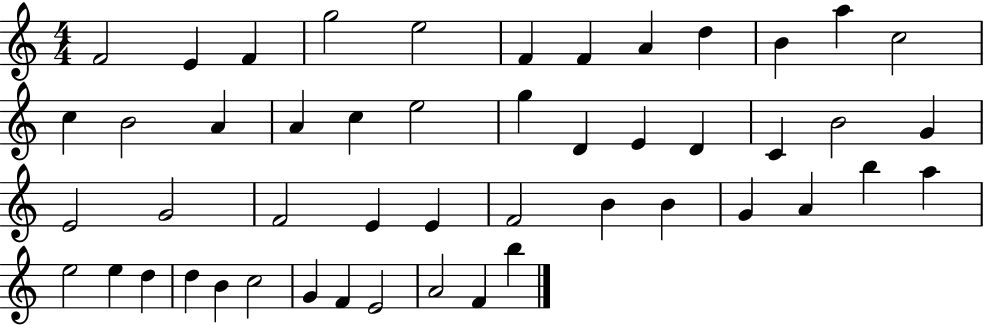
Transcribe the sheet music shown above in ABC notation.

X:1
T:
M:4/4
L:1/8
K:C
F4 E2 F2 | g4 e4 | F2 F2 A2 d2 | B2 a2 c4 |
c2 B4 A2 | A2 c2 e4 | g2 D2 E2 D2 | C2 B4 G2 |
E4 G4 | F4 E2 E2 | F4 B2 B2 | G2 A2 b2 a2 |
e4 e2 d2 | d2 B2 c4 | G2 F2 E4 | A4 F2 b2 |]